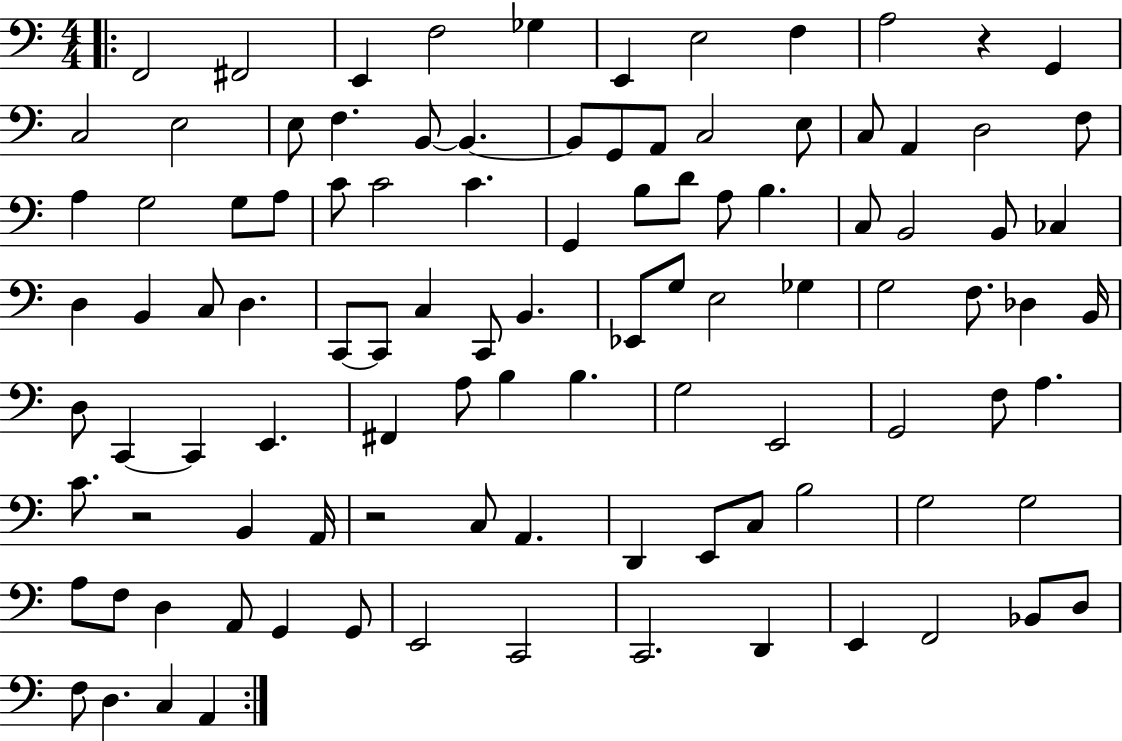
F2/h F#2/h E2/q F3/h Gb3/q E2/q E3/h F3/q A3/h R/q G2/q C3/h E3/h E3/e F3/q. B2/e B2/q. B2/e G2/e A2/e C3/h E3/e C3/e A2/q D3/h F3/e A3/q G3/h G3/e A3/e C4/e C4/h C4/q. G2/q B3/e D4/e A3/e B3/q. C3/e B2/h B2/e Cb3/q D3/q B2/q C3/e D3/q. C2/e C2/e C3/q C2/e B2/q. Eb2/e G3/e E3/h Gb3/q G3/h F3/e. Db3/q B2/s D3/e C2/q C2/q E2/q. F#2/q A3/e B3/q B3/q. G3/h E2/h G2/h F3/e A3/q. C4/e. R/h B2/q A2/s R/h C3/e A2/q. D2/q E2/e C3/e B3/h G3/h G3/h A3/e F3/e D3/q A2/e G2/q G2/e E2/h C2/h C2/h. D2/q E2/q F2/h Bb2/e D3/e F3/e D3/q. C3/q A2/q